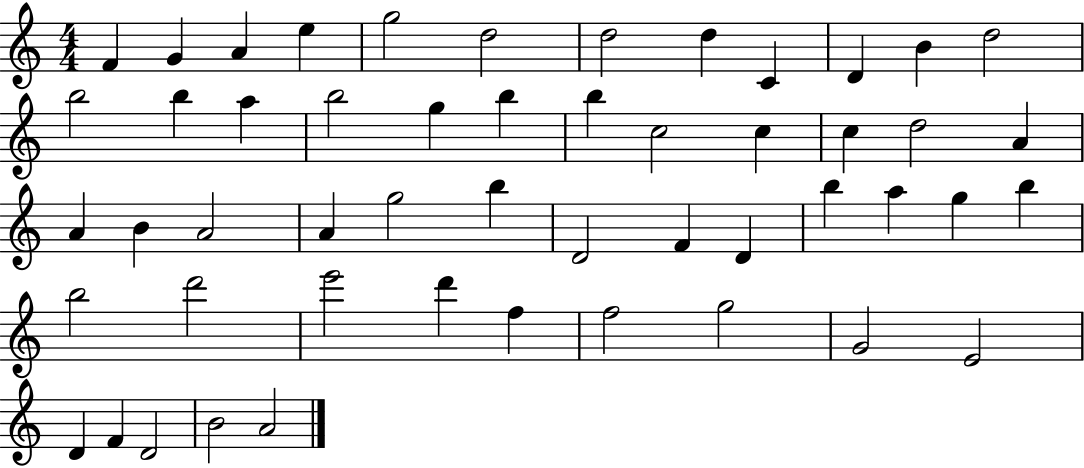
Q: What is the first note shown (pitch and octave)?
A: F4